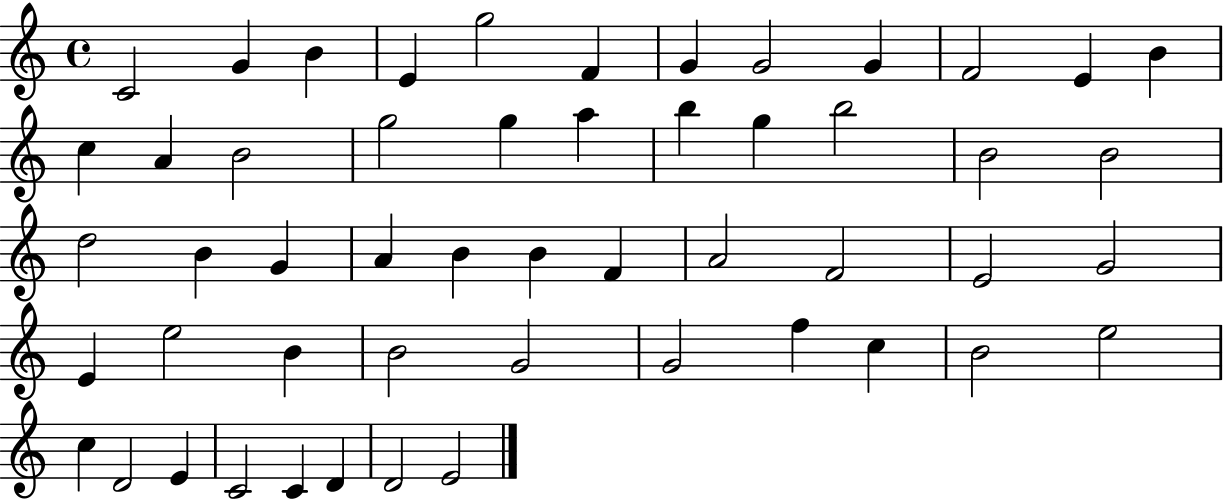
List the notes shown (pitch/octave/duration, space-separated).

C4/h G4/q B4/q E4/q G5/h F4/q G4/q G4/h G4/q F4/h E4/q B4/q C5/q A4/q B4/h G5/h G5/q A5/q B5/q G5/q B5/h B4/h B4/h D5/h B4/q G4/q A4/q B4/q B4/q F4/q A4/h F4/h E4/h G4/h E4/q E5/h B4/q B4/h G4/h G4/h F5/q C5/q B4/h E5/h C5/q D4/h E4/q C4/h C4/q D4/q D4/h E4/h